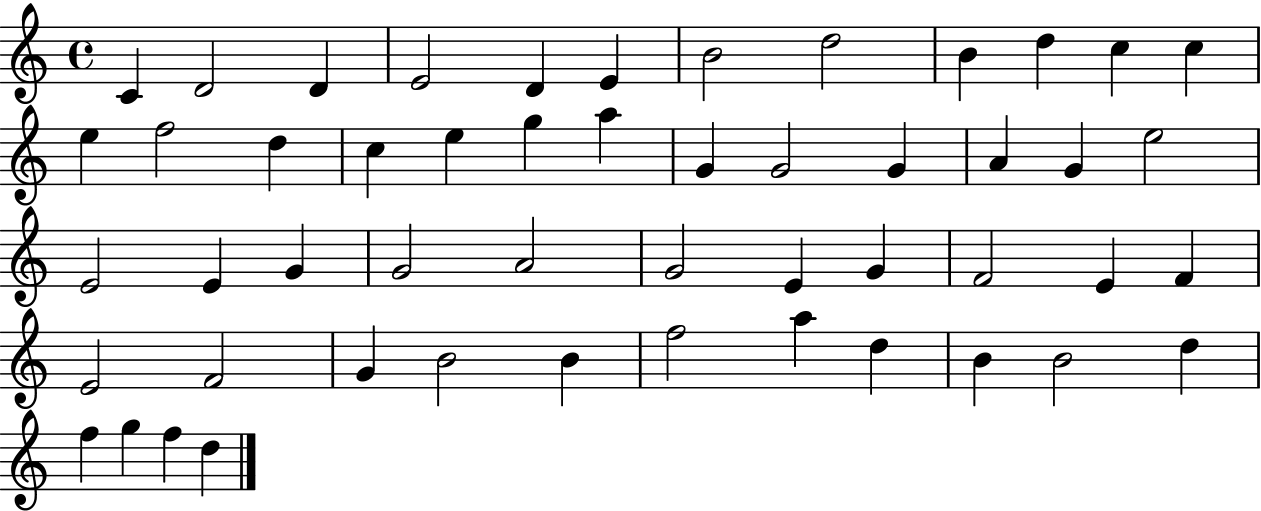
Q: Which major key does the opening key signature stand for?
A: C major